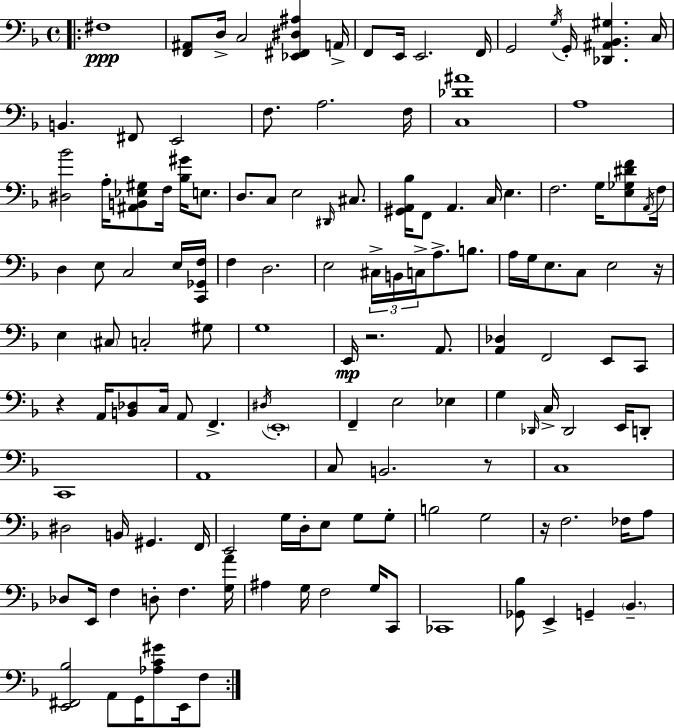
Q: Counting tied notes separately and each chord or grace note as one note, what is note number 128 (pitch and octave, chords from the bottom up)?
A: G2